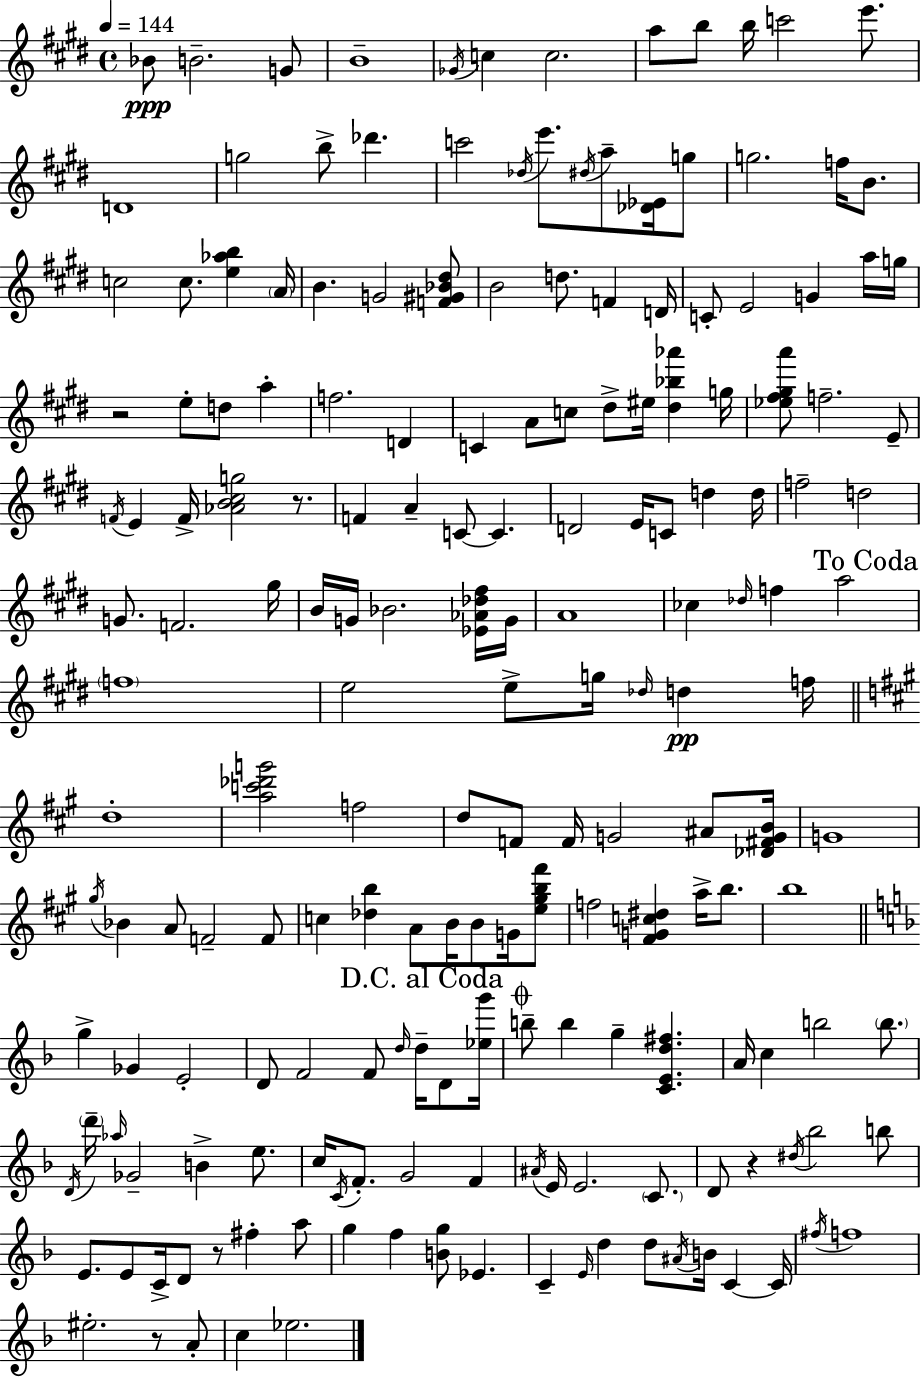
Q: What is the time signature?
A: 4/4